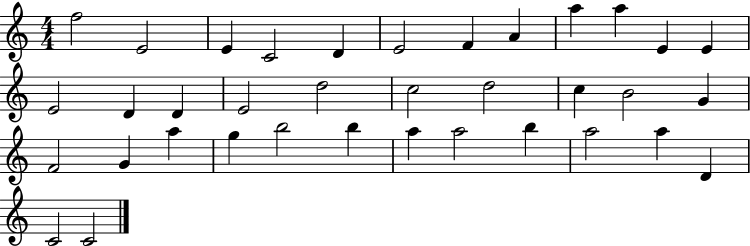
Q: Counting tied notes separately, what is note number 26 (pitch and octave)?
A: G5